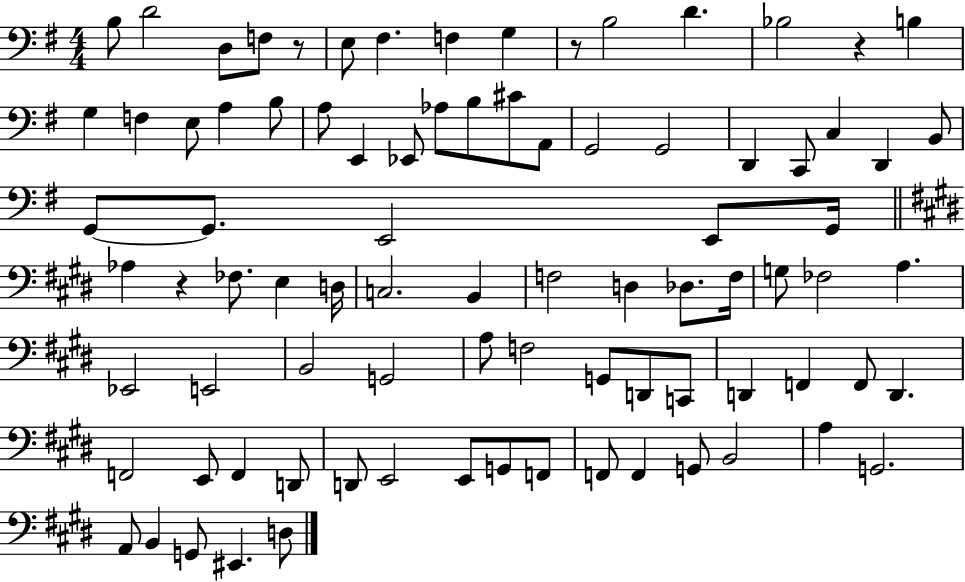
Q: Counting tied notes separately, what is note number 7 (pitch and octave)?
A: F3